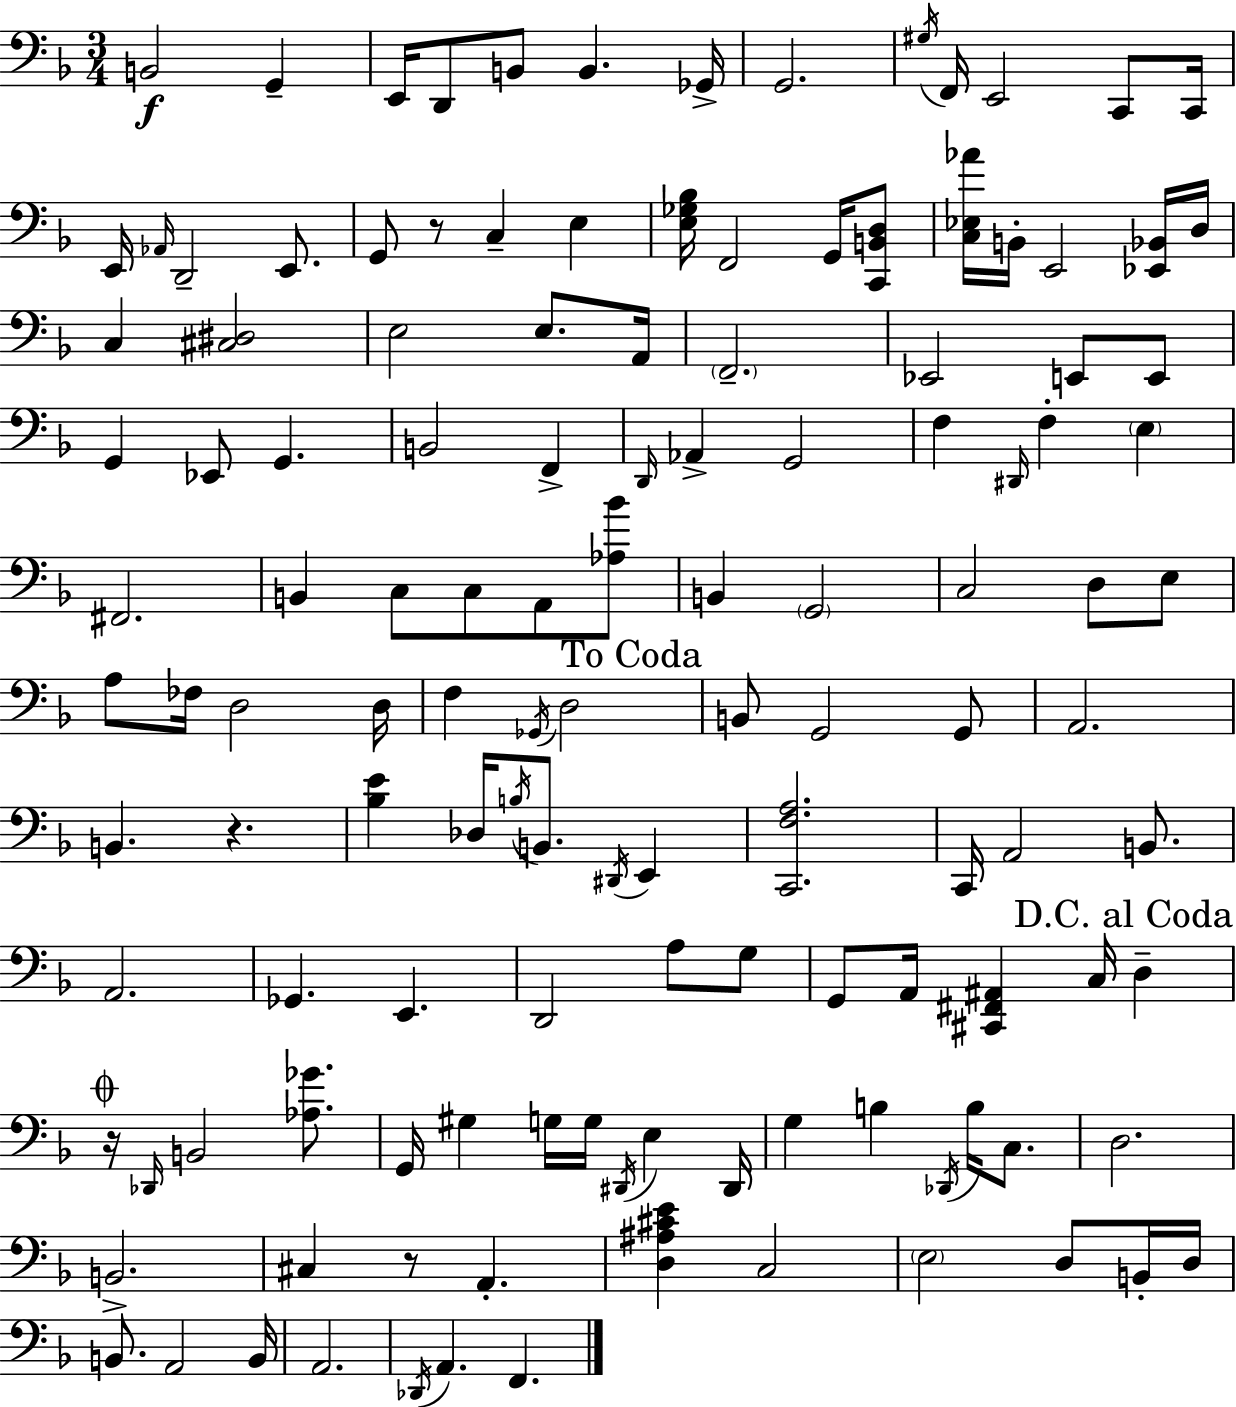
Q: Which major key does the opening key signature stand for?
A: F major